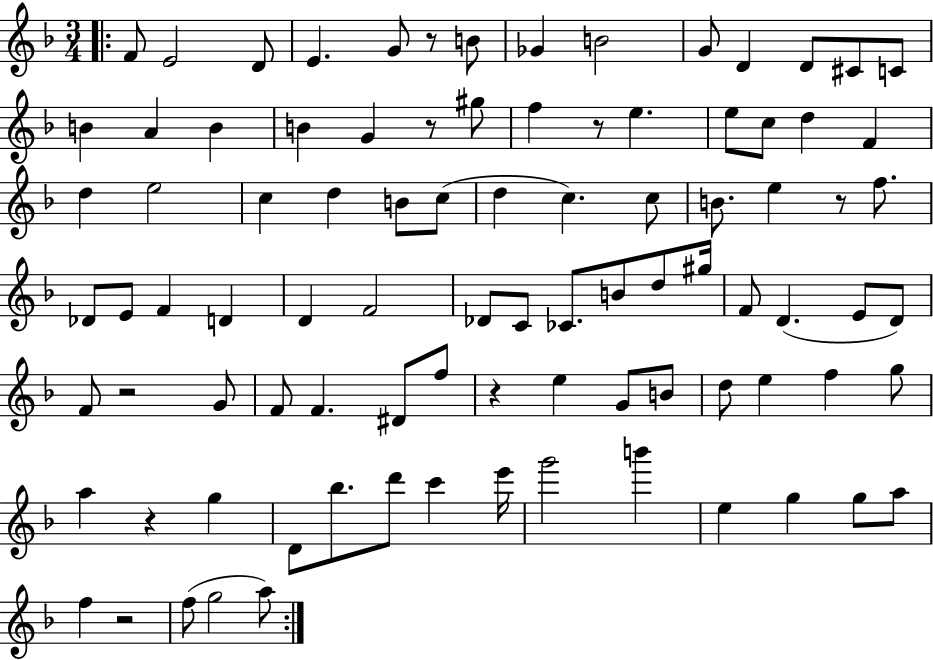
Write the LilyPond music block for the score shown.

{
  \clef treble
  \numericTimeSignature
  \time 3/4
  \key f \major
  \repeat volta 2 { \bar ".|:" f'8 e'2 d'8 | e'4. g'8 r8 b'8 | ges'4 b'2 | g'8 d'4 d'8 cis'8 c'8 | \break b'4 a'4 b'4 | b'4 g'4 r8 gis''8 | f''4 r8 e''4. | e''8 c''8 d''4 f'4 | \break d''4 e''2 | c''4 d''4 b'8 c''8( | d''4 c''4.) c''8 | b'8. e''4 r8 f''8. | \break des'8 e'8 f'4 d'4 | d'4 f'2 | des'8 c'8 ces'8. b'8 d''8 gis''16 | f'8 d'4.( e'8 d'8) | \break f'8 r2 g'8 | f'8 f'4. dis'8 f''8 | r4 e''4 g'8 b'8 | d''8 e''4 f''4 g''8 | \break a''4 r4 g''4 | d'8 bes''8. d'''8 c'''4 e'''16 | g'''2 b'''4 | e''4 g''4 g''8 a''8 | \break f''4 r2 | f''8( g''2 a''8) | }
}